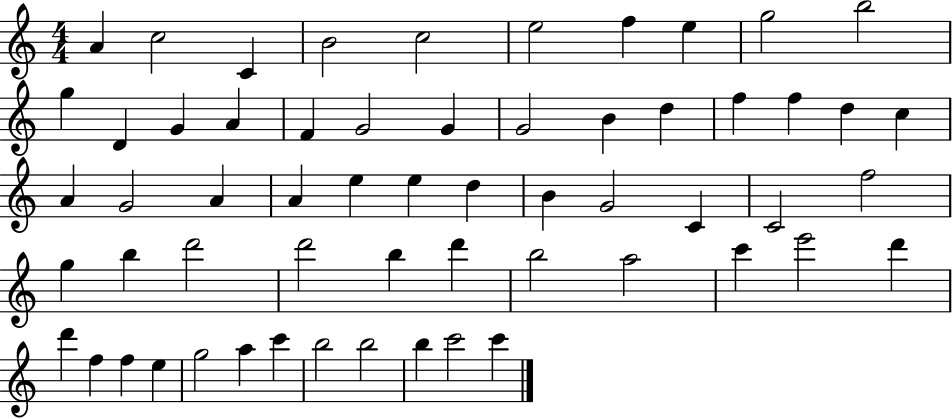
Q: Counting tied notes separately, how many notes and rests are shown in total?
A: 59